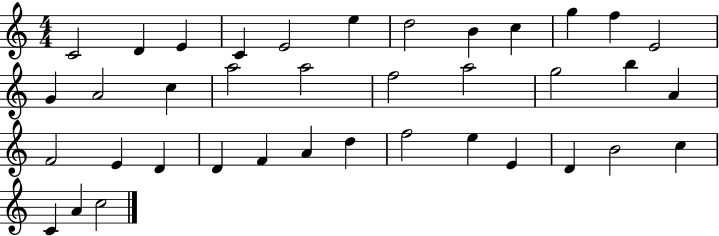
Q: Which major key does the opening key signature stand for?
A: C major